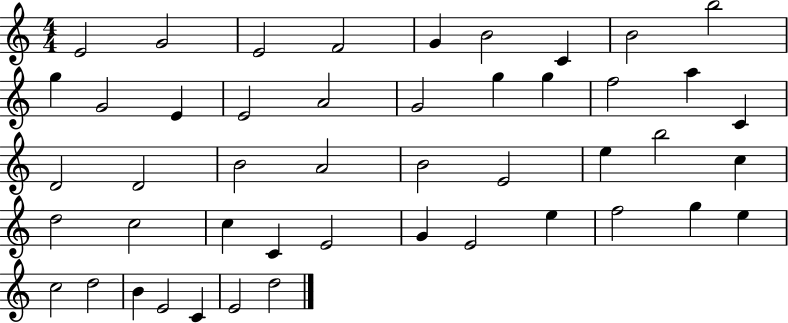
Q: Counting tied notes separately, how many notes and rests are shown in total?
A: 47